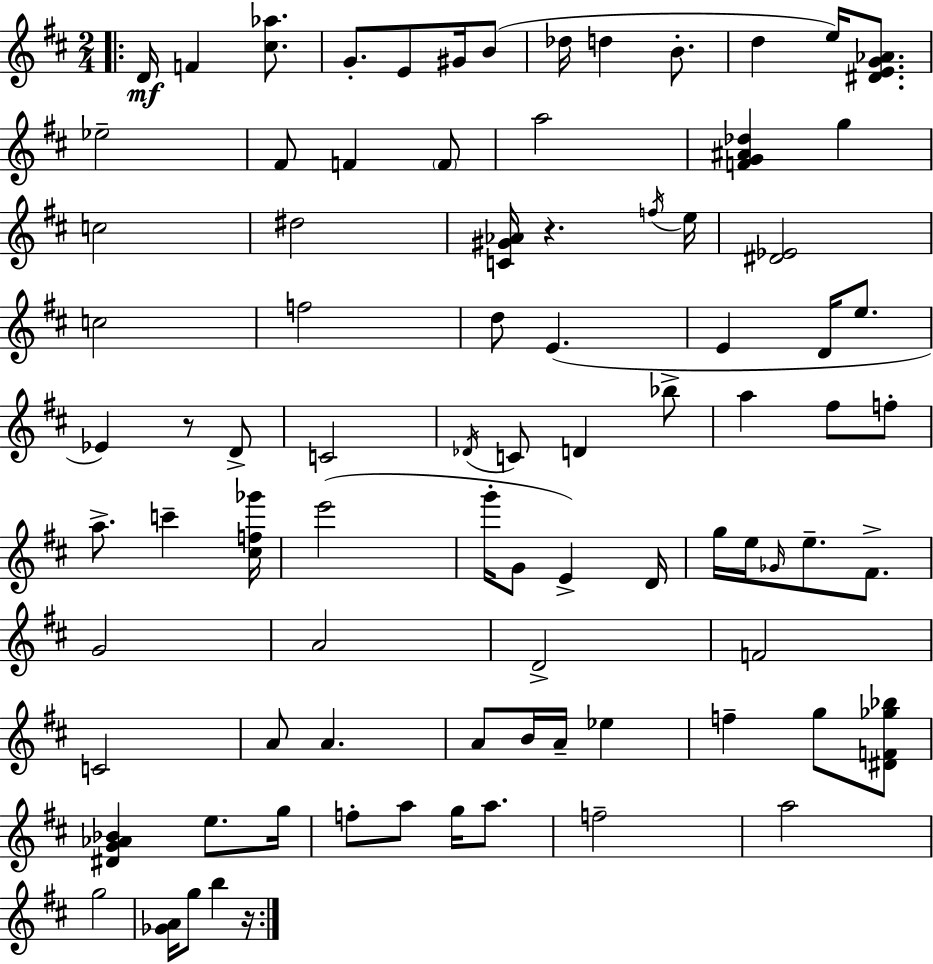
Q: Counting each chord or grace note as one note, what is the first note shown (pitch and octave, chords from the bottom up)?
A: D4